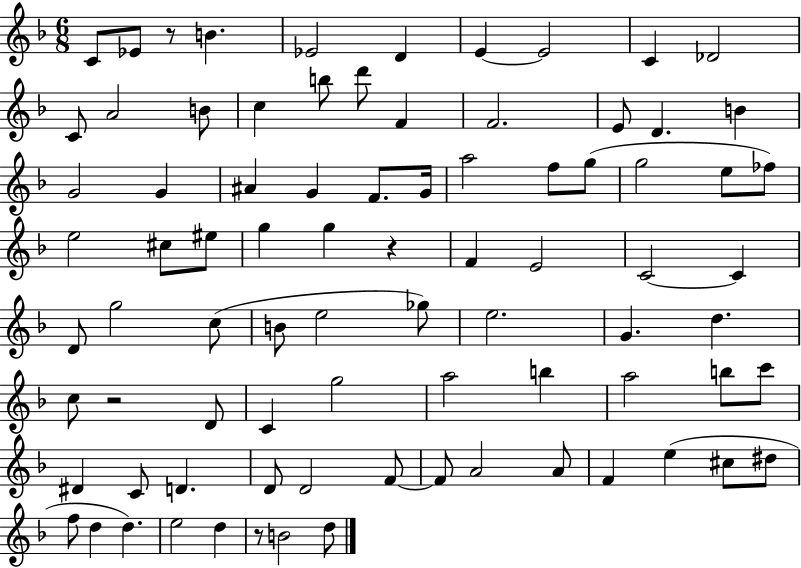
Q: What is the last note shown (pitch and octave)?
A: D5